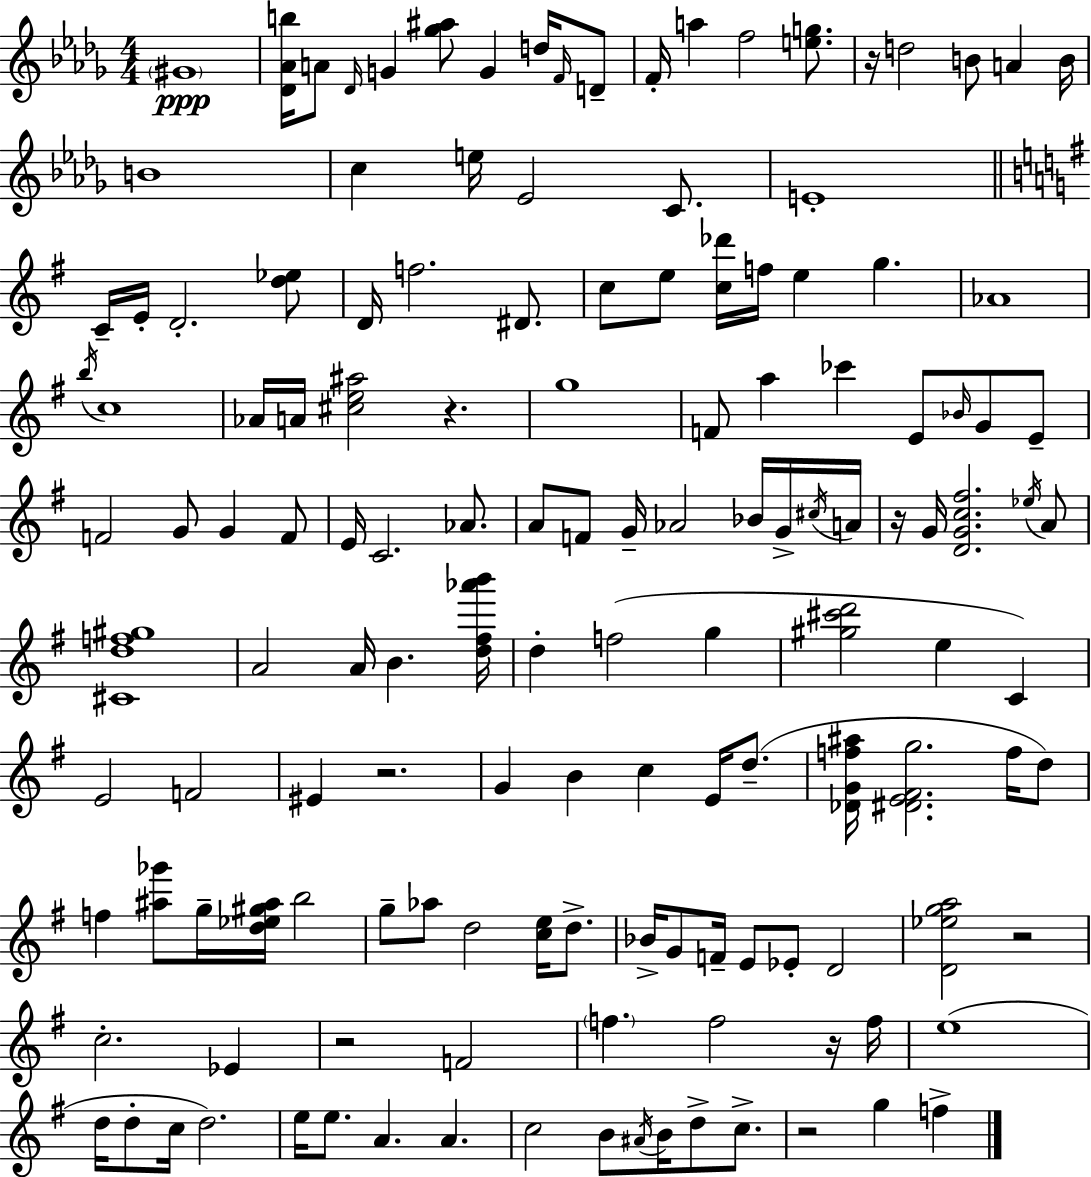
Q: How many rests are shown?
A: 8